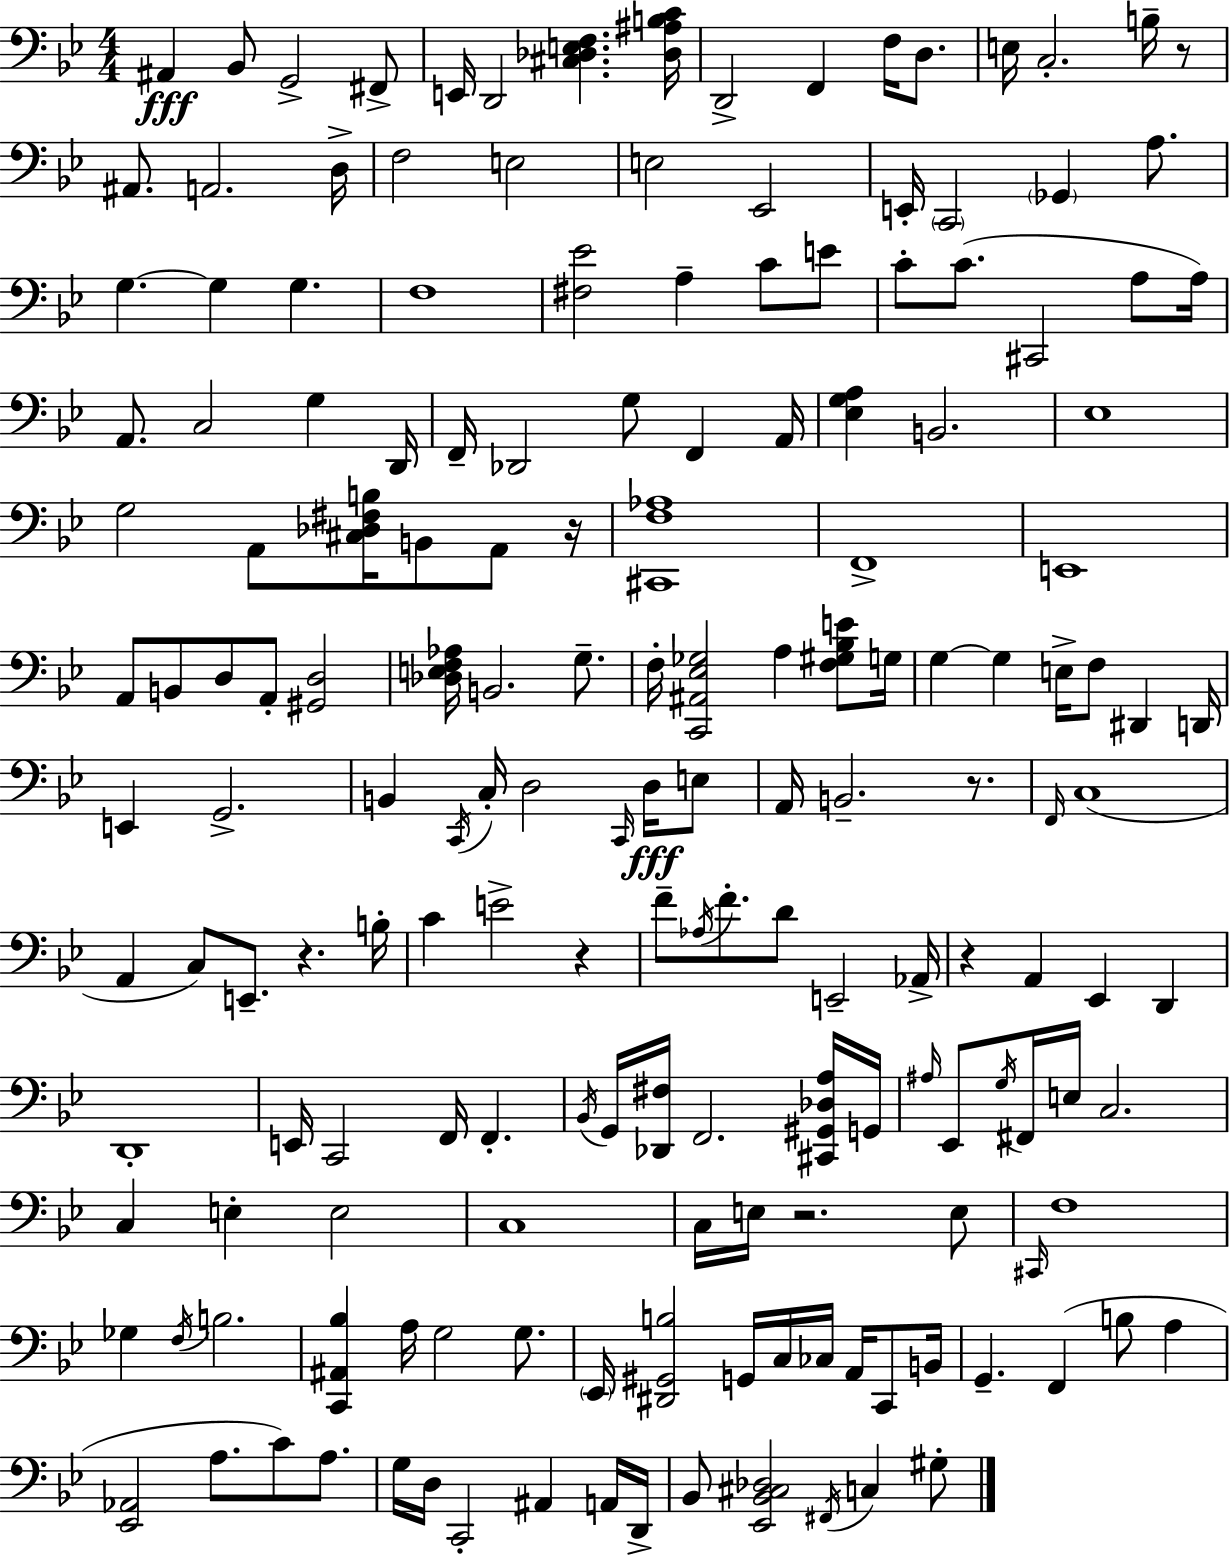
X:1
T:
M:4/4
L:1/8
K:Gm clef=bass
!fff!^A,,2 B,, !accent!G,,4 !accent!^F,, | =E,,/2 D,,4 [^C,_D,=E,F,]3 [_D,^A,=B,=C]/2 | !accent!D,,4 F,,2 F,/2 D,3/2 | =E,/2 .C,6 !tenuto!=B,/2 z |
^A,,3/2 =A,,6 !accent!D,/2 | F,4 =E,4 | =E,4 _E,,4 | .=E,,/2 C,,4 _G,,2 A,3/2 |
G,3- G,2 G,3 | F,8 | [^F,E]4 !tenuto!A,2 C =E | .C (C3/2 ^C,,4 A, A,/2) |
A,,3/2 C,4 G,2 D,,/2 | !tenuto!F,,/2 _D,,4 G, F,,2 A,,/2 | [E,G,A,]2 =B,,6 | E,8 |
G,4 A,, [^C,_D,^F,=B,]/2 =B,, A,, z/2 | [^C,,F,_A,]8 | !accent!F,,8 | =E,,8 |
A,, =B,, D, .A,, [^G,,D,]4 | [_D,=E,F,_A,]/2 =B,,6 !tenuto!G,3/2 | .F,/2 [C,,^A,,E,_G,]4 =A,2 [F,^G,B,=E] =G,/2 | G,2- G,2 !accent!=E,/2 F, ^D,,2 =D,,/2 |
=E,,2 !accent!G,,6 | =B,,2 {/C,,/2} .C,/2 D,4 {C,,/2} !fff!D,/2 =E, | A,,/2 !tenuto!=B,,6 z3/2 | {F,,/2} (C,8 |
A,,2 C,) !tenuto!=E,,3/2 z3 .=B,/2 | C2 !accent!=E4 z2 | !tenuto!F {/_A,/2} .F3/2 D !tenuto!=E,,4 !accent!_A,,/2 | z2 A,,2 E,,2 D,,2 |
.D,,8 | =E,,/2 C,,4 F,,/2 .F,,3 | {/B,,/2} G,,/2 [_D,,^F,]/2 =F,,6 [^C,,^G,,_D,A,]/2 =G,,/2 | {^A,/2} E,, {/G,/2} ^F,,/2 =E,/2 C,6 |
C,2 .=E,2 =E,4 | C,8 | C,/2 =E,/2 z6 =E, | {^C,,/2} F,8 |
_G,2 {/F,/2} =B,6 | [C,,^A,,B,]2 =A,/2 G,4 G,3/2 | E,,/2 [^D,,^G,,=B,]4 =G,,/2 C,/2 _C,/2 A,,/2 =C,, =B,,/2 | !tenuto!G,,3 (F,,2 =B, A,2 |
[E,,_A,,]4 =A,3/2 C) =A,3/2 | G,/2 D,/2 .C,,4 ^A,,2 =A,,/2 !accent!D,,/2 | B,, [E,,B,,^C,_D,]4 {/^F,,/2} =C,2 .^G, |]